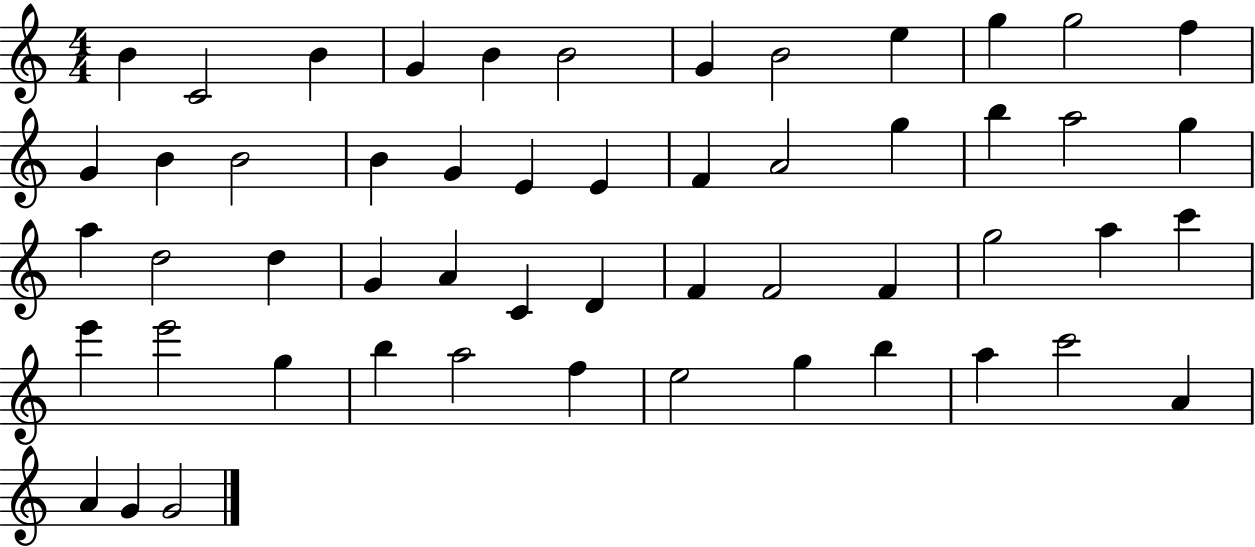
X:1
T:
M:4/4
L:1/8
K:C
B2 C4 B2 | G2 B2 B4 | G2 B4 e2 | g2 g4 f2 |
G2 B2 B4 | B2 G2 E2 E2 | F2 A4 g2 | b2 a4 g2 |
a2 d4 d2 | G2 A2 C2 D2 | F2 F4 F2 | g4 a2 c'2 |
e'2 e'4 g2 | b2 a4 f2 | e4 g2 b2 | a2 c'4 A2 |
A2 G2 G4 |]